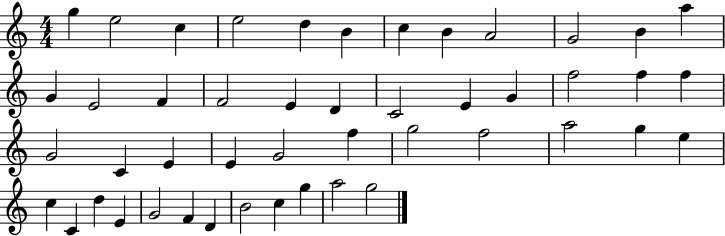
{
  \clef treble
  \numericTimeSignature
  \time 4/4
  \key c \major
  g''4 e''2 c''4 | e''2 d''4 b'4 | c''4 b'4 a'2 | g'2 b'4 a''4 | \break g'4 e'2 f'4 | f'2 e'4 d'4 | c'2 e'4 g'4 | f''2 f''4 f''4 | \break g'2 c'4 e'4 | e'4 g'2 f''4 | g''2 f''2 | a''2 g''4 e''4 | \break c''4 c'4 d''4 e'4 | g'2 f'4 d'4 | b'2 c''4 g''4 | a''2 g''2 | \break \bar "|."
}